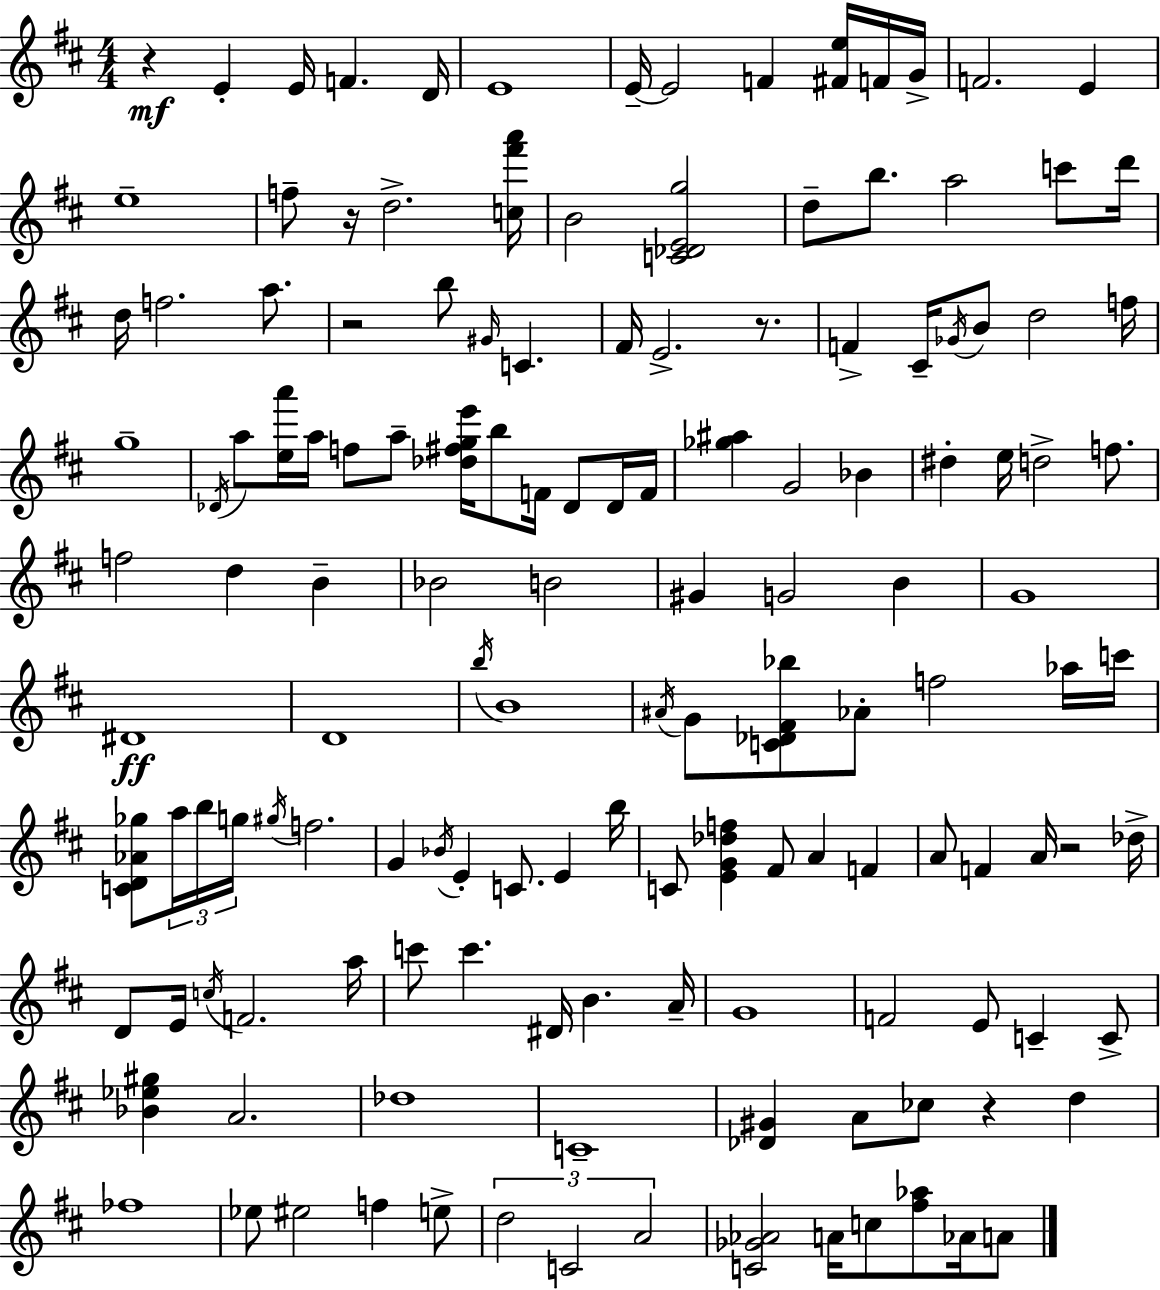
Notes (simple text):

R/q E4/q E4/s F4/q. D4/s E4/w E4/s E4/h F4/q [F#4,E5]/s F4/s G4/s F4/h. E4/q E5/w F5/e R/s D5/h. [C5,F#6,A6]/s B4/h [C4,Db4,E4,G5]/h D5/e B5/e. A5/h C6/e D6/s D5/s F5/h. A5/e. R/h B5/e {G#4/s} C4/q. F#4/s E4/h. R/e. F4/q C#4/s {Gb4/s} B4/e D5/h F5/s G5/w {Db4/s} A5/e [E5,A6]/s A5/s F5/e A5/e [Db5,F#5,G5,E6]/s B5/e F4/s Db4/e Db4/s F4/s [Gb5,A#5]/q G4/h Bb4/q D#5/q E5/s D5/h F5/e. F5/h D5/q B4/q Bb4/h B4/h G#4/q G4/h B4/q G4/w D#4/w D4/w {B5/s} B4/w {A#4/s} G4/e [C4,Db4,F#4,Bb5]/e Ab4/e F5/h Ab5/s C6/s [C4,D4,Ab4,Gb5]/e 3(A5/s B5/s G5/s) {G#5/s} F5/h. G4/q {Bb4/s} E4/q C4/e. E4/q B5/s C4/e [E4,G4,Db5,F5]/q F#4/e A4/q F4/q A4/e F4/q A4/s R/h Db5/s D4/e E4/s {C5/s} F4/h. A5/s C6/e C6/q. D#4/s B4/q. A4/s G4/w F4/h E4/e C4/q C4/e [Bb4,Eb5,G#5]/q A4/h. Db5/w C4/w [Db4,G#4]/q A4/e Cb5/e R/q D5/q Fb5/w Eb5/e E#5/h F5/q E5/e 3(D5/h C4/h A4/h) [C4,Gb4,Ab4]/h A4/s C5/e [F#5,Ab5]/e Ab4/s A4/e